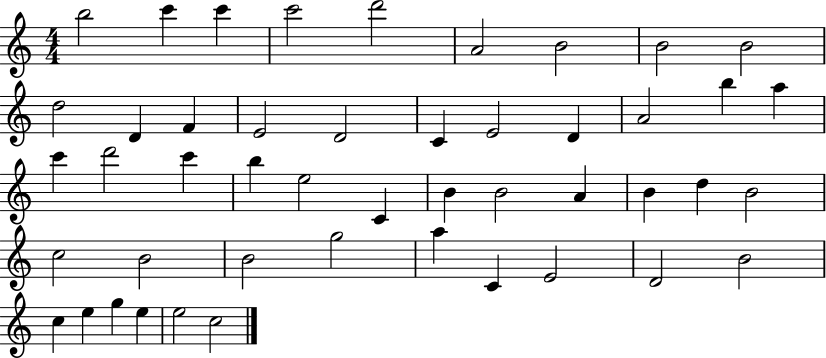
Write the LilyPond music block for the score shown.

{
  \clef treble
  \numericTimeSignature
  \time 4/4
  \key c \major
  b''2 c'''4 c'''4 | c'''2 d'''2 | a'2 b'2 | b'2 b'2 | \break d''2 d'4 f'4 | e'2 d'2 | c'4 e'2 d'4 | a'2 b''4 a''4 | \break c'''4 d'''2 c'''4 | b''4 e''2 c'4 | b'4 b'2 a'4 | b'4 d''4 b'2 | \break c''2 b'2 | b'2 g''2 | a''4 c'4 e'2 | d'2 b'2 | \break c''4 e''4 g''4 e''4 | e''2 c''2 | \bar "|."
}